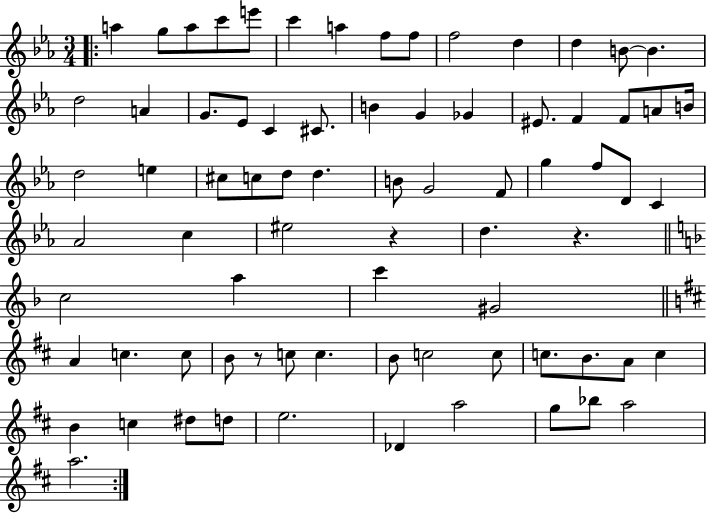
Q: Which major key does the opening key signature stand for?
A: Eb major